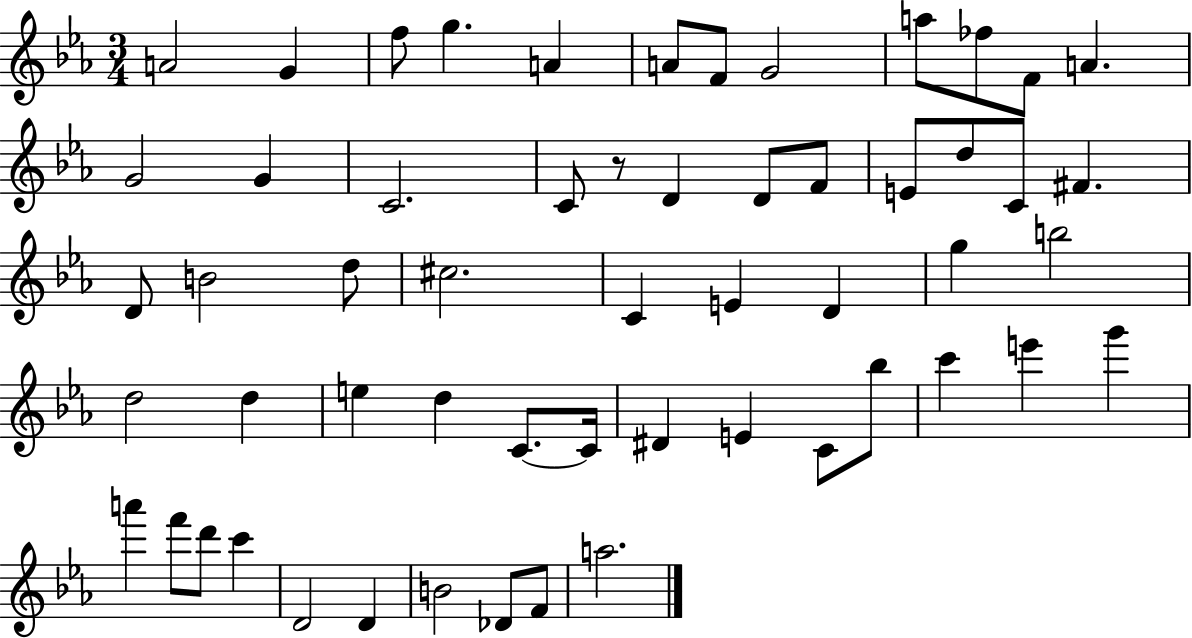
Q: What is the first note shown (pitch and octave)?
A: A4